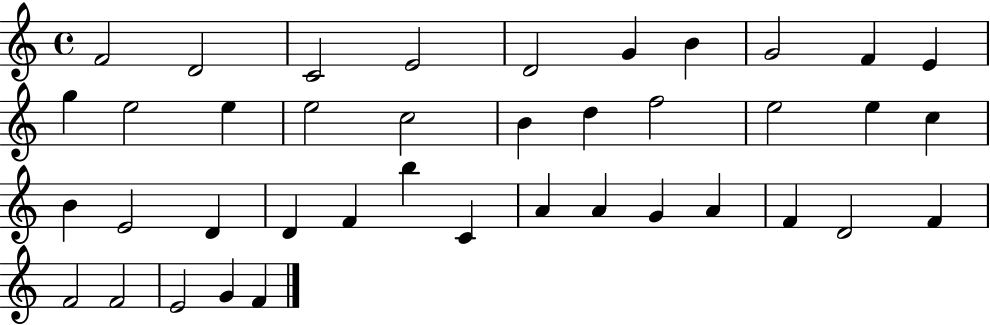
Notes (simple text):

F4/h D4/h C4/h E4/h D4/h G4/q B4/q G4/h F4/q E4/q G5/q E5/h E5/q E5/h C5/h B4/q D5/q F5/h E5/h E5/q C5/q B4/q E4/h D4/q D4/q F4/q B5/q C4/q A4/q A4/q G4/q A4/q F4/q D4/h F4/q F4/h F4/h E4/h G4/q F4/q